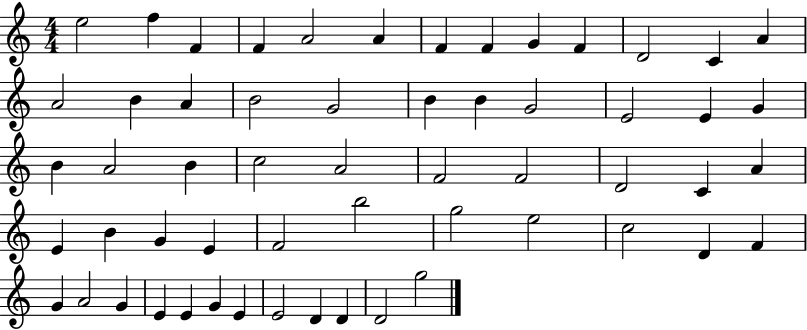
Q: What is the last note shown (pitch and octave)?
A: G5